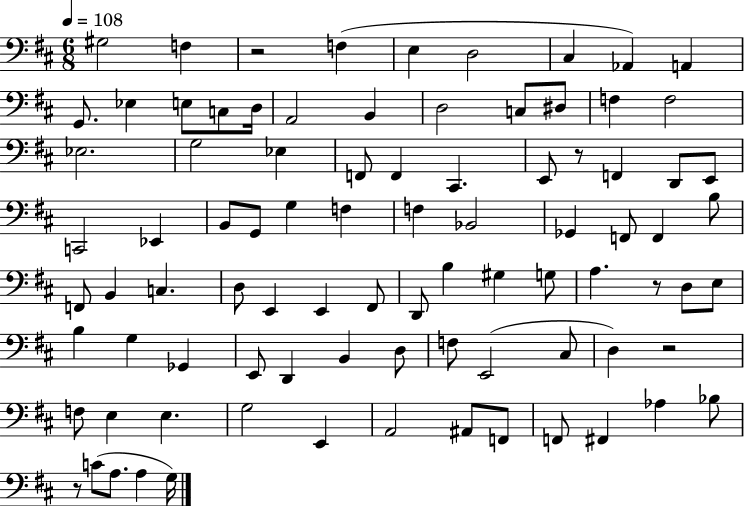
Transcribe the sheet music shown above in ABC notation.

X:1
T:
M:6/8
L:1/8
Q:1/4=108
K:D clef=bass
^G,4 =F,2 | z4 (=F,2 | E,2 D,4 | C,2 _A,,2) =A,,2 |
G,,3/2 _E,2 =E, =C, D,/2 | A,,4 B,,2 | D,4 =C, ^D, | =F,2 =F,4 |
_E,6 | G,4 _E,2 | =F,, =F,,2 C,,3 | E,, z =F,,2 D,, E,, |
=C,,4 _E,,2 | B,, G,, G,2 =F,2 | =F,2 _B,,4 | _G,,2 =F,, =F,,2 B, |
=F,, B,,2 =C,3 | D, E,,2 E,,2 F,, | D,, B,2 ^G,2 =G, | A,3 z D, E, |
B,2 G,2 _G,,2 | E,, D,,2 B,,2 D, | =F, (E,,4 C, | D,2) z4 |
=F, E,2 E,3 | G,4 E,,2 | A,,4 ^A,, =F,, | =F,, ^F,,2 _A,2 _B, |
z (=C A,3/2 A,2 G,/2) |]